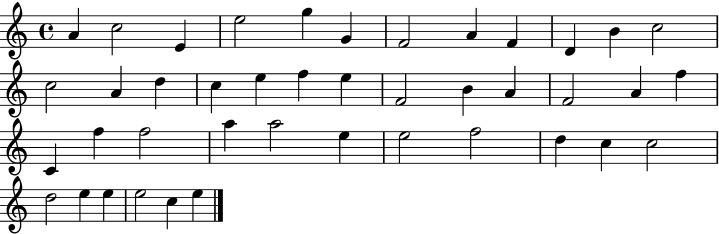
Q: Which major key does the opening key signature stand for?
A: C major